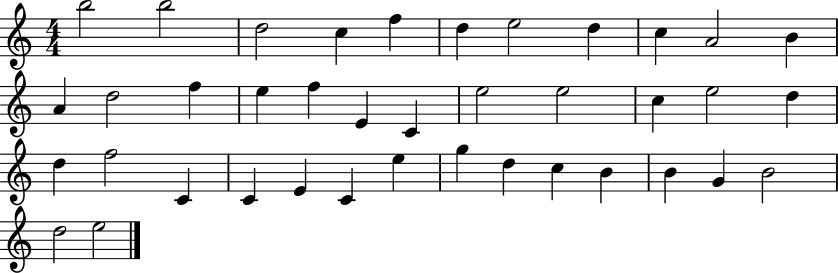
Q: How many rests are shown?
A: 0